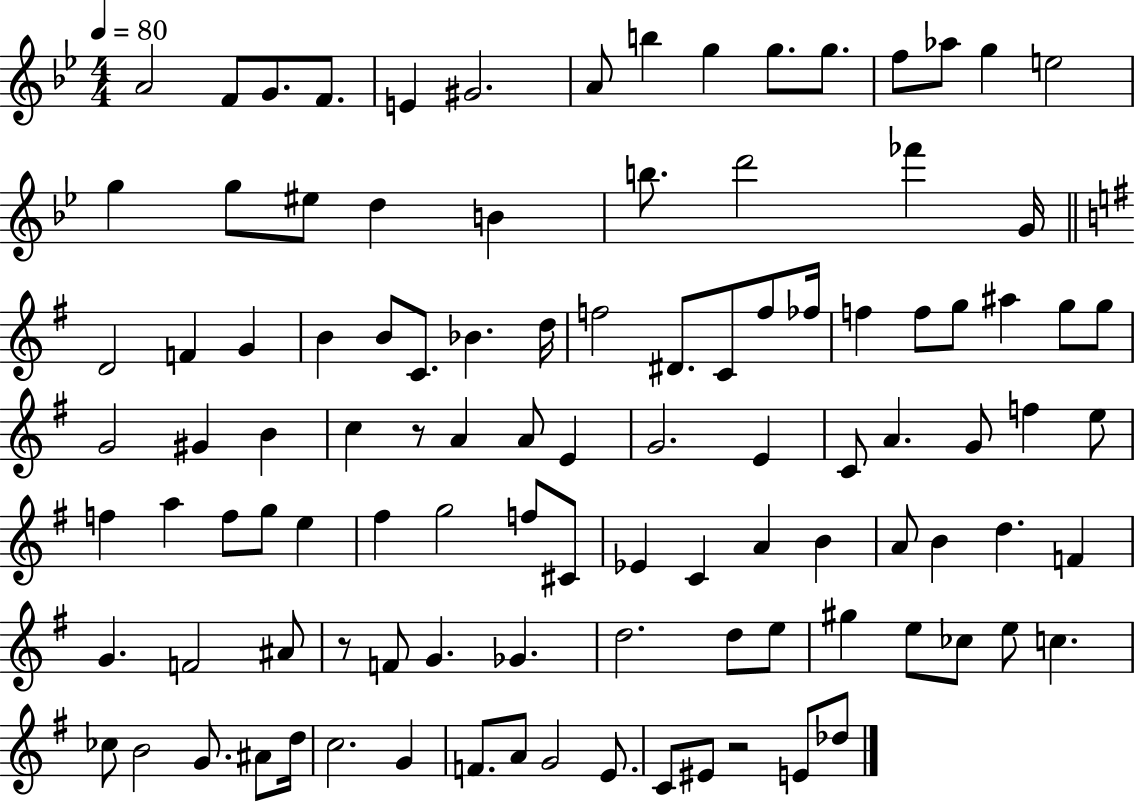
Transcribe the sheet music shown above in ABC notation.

X:1
T:
M:4/4
L:1/8
Q:1/4=80
K:Bb
A4 F G3/2 F3/2 | =E2 ^G6 | A =b2 g2 g3/2 g3/2 | f _a g2 =e4 |
g2 g ^e d2 =B2 | =b3/2 d'4 _f'2 G/2 ||
K:G
D4 =F2 G2 | B2 B C3/2 _B3 d/2 | =f4 ^D3/2 C =f _f/2 | =f2 =f g ^a2 g g |
G4 ^G2 B2 | c2 z A2 A E2 | G6 E2 | C A3 G =f2 e |
=f2 a2 =f g e2 | f2 g4 =f ^C | _E2 C2 A2 B2 | A B2 d3 =F2 |
G3 =F4 ^A | z =F G3 _G3 | d6 d e | ^g2 e _c e =c3 |
_c B4 G3/2 ^A d/2 | c6 G2 | =F3/2 A G4 E3/2 | C ^E z4 =E _d |]